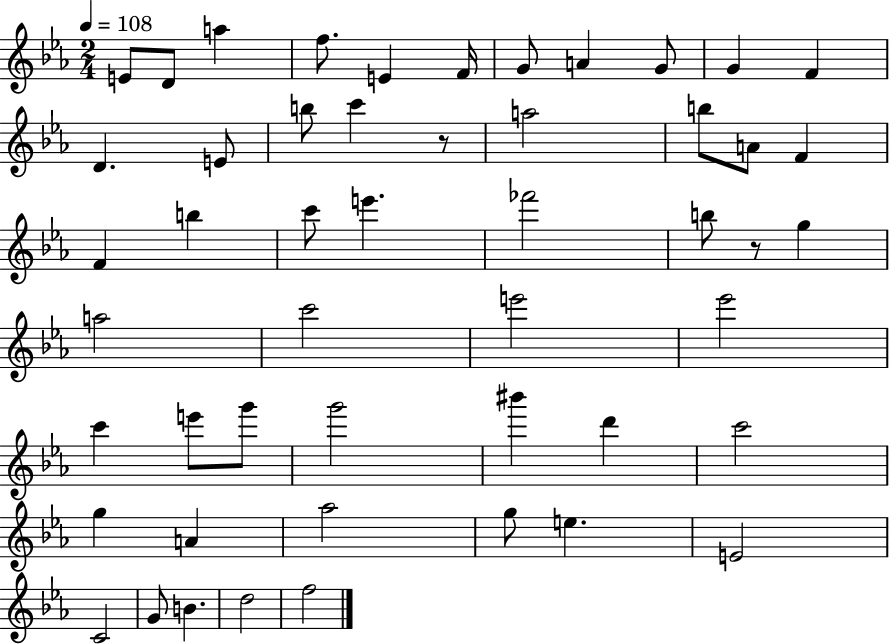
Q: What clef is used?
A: treble